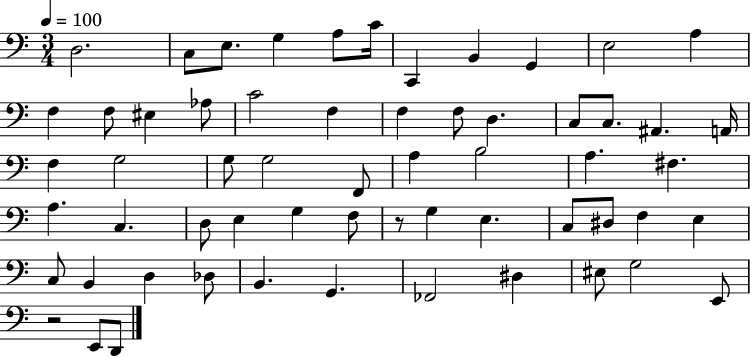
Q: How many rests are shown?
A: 2